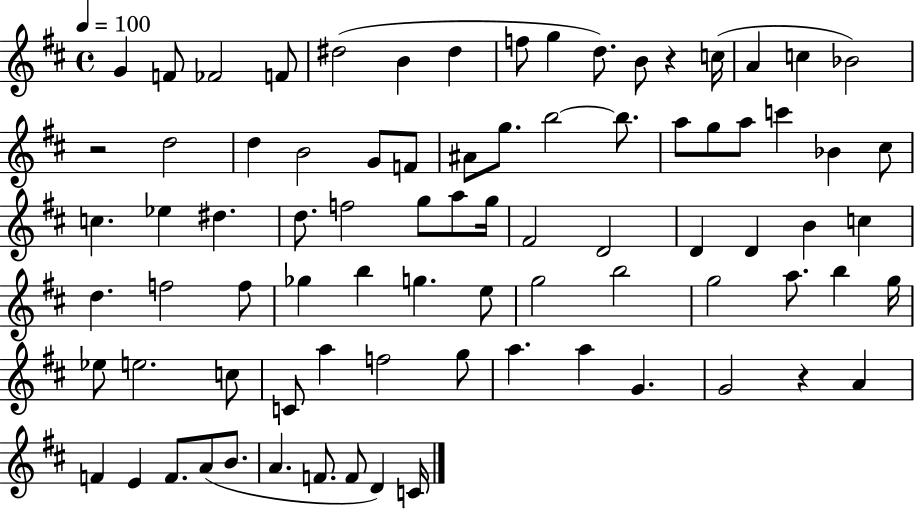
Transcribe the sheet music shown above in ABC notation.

X:1
T:
M:C
L:1/8
Q:1/4=100
K:D
G2 =F _F4 =F | (^d4 B2 ^d2 | =f g2 d3/2) B z2 (=c/2 | A2 =c2 _B4) |
z4 d4 | d2 B4 G =F | ^A g3/2 b4- b3/2 | a g a =c'2 _B2 ^c |
=c3 _e2 ^d3 | d3/2 =f4 g a g/2 | F4 D4 | D2 D2 B2 =c2 |
d3 =f4 =f | _g2 b2 =g3 e | g4 b4 | g4 a3/2 b2 g/2 |
_e =e6 =c | =C a2 =f4 g | a3 a2 G3 | G4 z2 A2 |
=F2 E2 =F3/2 (A B3/2 | A3 =F3/2 =F D2) =C/2 |]